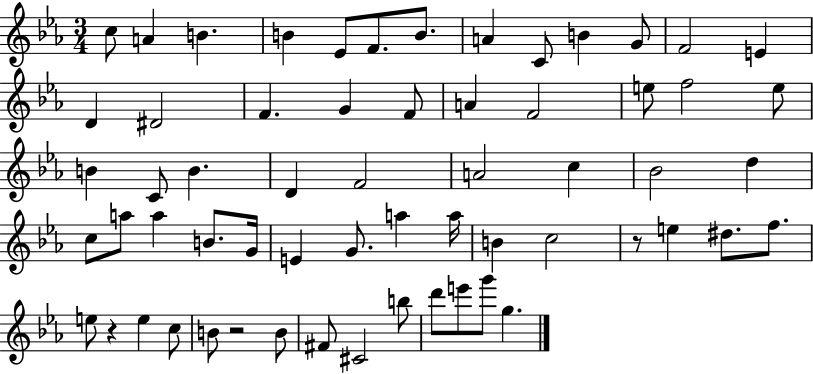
C5/e A4/q B4/q. B4/q Eb4/e F4/e. B4/e. A4/q C4/e B4/q G4/e F4/h E4/q D4/q D#4/h F4/q. G4/q F4/e A4/q F4/h E5/e F5/h E5/e B4/q C4/e B4/q. D4/q F4/h A4/h C5/q Bb4/h D5/q C5/e A5/e A5/q B4/e. G4/s E4/q G4/e. A5/q A5/s B4/q C5/h R/e E5/q D#5/e. F5/e. E5/e R/q E5/q C5/e B4/e R/h B4/e F#4/e C#4/h B5/e D6/e E6/e G6/e G5/q.